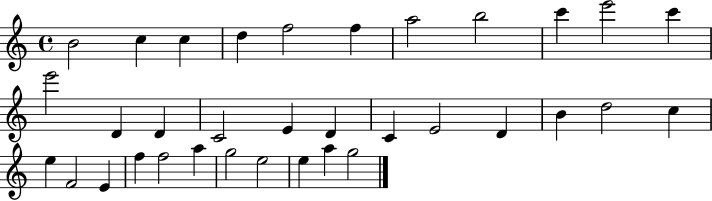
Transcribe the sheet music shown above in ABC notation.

X:1
T:
M:C
L:1/8
K:C
B4 c2 c2 | d2 f4 f2 | a4 b4 | c'2 e'4 c'2 |
e'4 D2 D2 | C4 E2 D2 | C2 E4 D2 | B2 d4 c2 |
e2 F4 E2 | f2 f4 a2 | g4 e4 | e2 a2 g4 |]